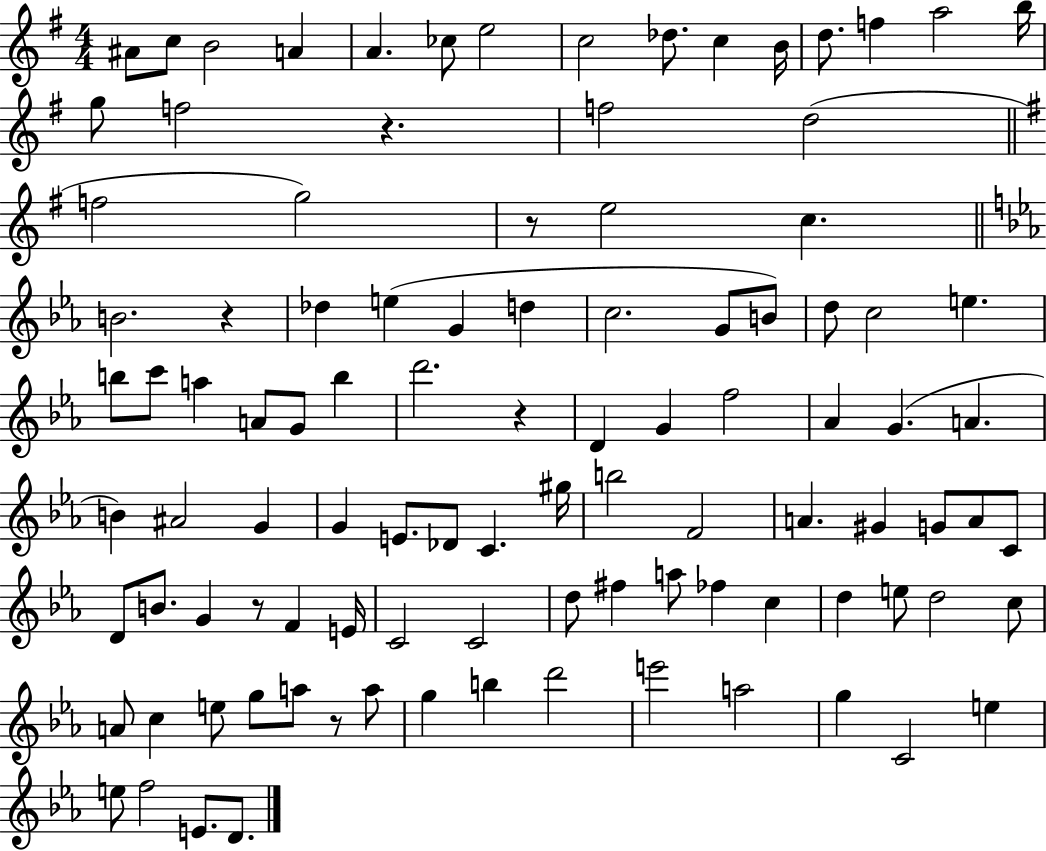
X:1
T:
M:4/4
L:1/8
K:G
^A c B4 =A2 | A3 _c e4 | c4 _d3/2 c2 B/2 | d3/2 =f2 a4 b/2 |
g =f4 z3 | =f4 (d4 ||
K:Em
=f4 g4) | z e4 c3 ||
K:Cm
=B6 z2 | _d2 (=e2 G2 =d2 | c6 G =B) | d c4 =e3 |
=b c' =a2 =A G =b2 | d'6 z2 | D2 G2 f4 | A2 (G3 =A3 |
=B2) ^A4 G2 | G2 =E3/2 _D C3 ^g/2 | =b4 F4 | =A3 ^G2 =G =A C |
D =B3/2 G2 z F2 =E/2 | C4 C4 | d ^f2 =a _f2 c2 | d2 =e d4 c |
=A c2 =e g =a z =a | g2 =b2 d'4 | =e'4 =a4 | g2 C4 =e2 |
=e f4 =E3/2 D3/2 |]